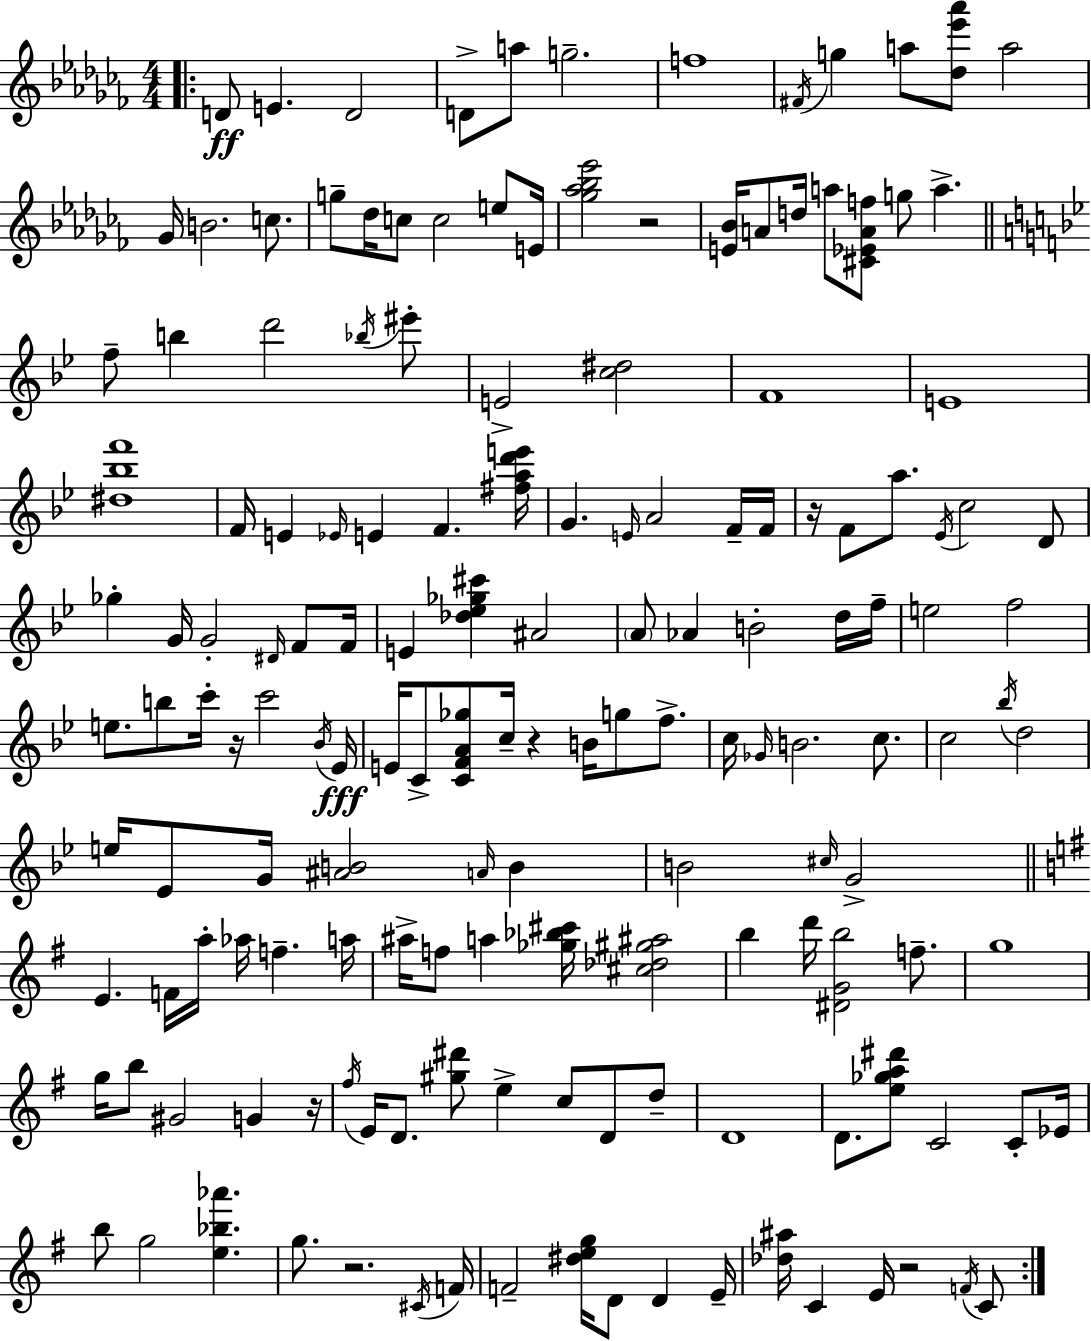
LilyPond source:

{
  \clef treble
  \numericTimeSignature
  \time 4/4
  \key aes \minor
  \repeat volta 2 { \bar ".|:" d'8\ff e'4. d'2 | d'8-> a''8 g''2.-- | f''1 | \acciaccatura { fis'16 } g''4 a''8 <des'' ees''' aes'''>8 a''2 | \break ges'16 b'2. c''8. | g''8-- des''16 c''8 c''2 e''8 e'16 | <ges'' aes'' bes'' ees'''>2 r2 | <e' bes'>16 a'8 d''16 a''8 <cis' ees' a' f''>8 g''8 a''4.-> | \break \bar "||" \break \key bes \major f''8-- b''4 d'''2 \acciaccatura { bes''16 } eis'''8-. | e'2-> <c'' dis''>2 | f'1 | e'1 | \break <dis'' bes'' f'''>1 | f'16 e'4 \grace { ees'16 } e'4 f'4. <fis'' a'' d''' e'''>16 | g'4. \grace { e'16 } a'2 f'16-- f'16 | r16 f'8 a''8. \acciaccatura { ees'16 } c''2 d'8 | \break ges''4-. g'16 g'2-. \grace { dis'16 } f'8 f'16 | e'4 <des'' ees'' ges'' cis'''>4 ais'2 | \parenthesize a'8 aes'4 b'2-. d''16 f''16-- | e''2 f''2 | \break e''8. b''8 c'''16-. r16 c'''2 \acciaccatura { bes'16 }\fff ees'16 | e'16 c'8-> <c' f' a' ges''>8 c''16-- r4 b'16 g''8 f''8.-> | c''16 \grace { ges'16 } b'2. c''8. | c''2 \acciaccatura { bes''16 } d''2 | \break e''16 ees'8 g'16 <ais' b'>2 \grace { a'16 } b'4 | b'2 \grace { cis''16 } g'2-> | \bar "||" \break \key g \major e'4. f'16 a''16-. aes''16 f''4.-- a''16 | ais''16-> f''8 a''4 <ges'' bes'' cis'''>16 <cis'' des'' gis'' ais''>2 | b''4 d'''16 <dis' g' b''>2 f''8.-- | g''1 | \break g''16 b''8 gis'2 g'4 r16 | \acciaccatura { fis''16 } e'16 d'8. <gis'' dis'''>8 e''4-> c''8 d'8 d''8-- | d'1 | d'8. <e'' ges'' a'' dis'''>8 c'2 c'8-. ees'16 | \break b''8 g''2 <e'' bes'' aes'''>4. | g''8. r2. \acciaccatura { cis'16 } f'16 | f'2-- <dis'' e'' g''>16 d'8 d'4 e'16-- | <des'' ais''>16 c'4 e'16 r2 \acciaccatura { f'16 } c'8 | \break }
}